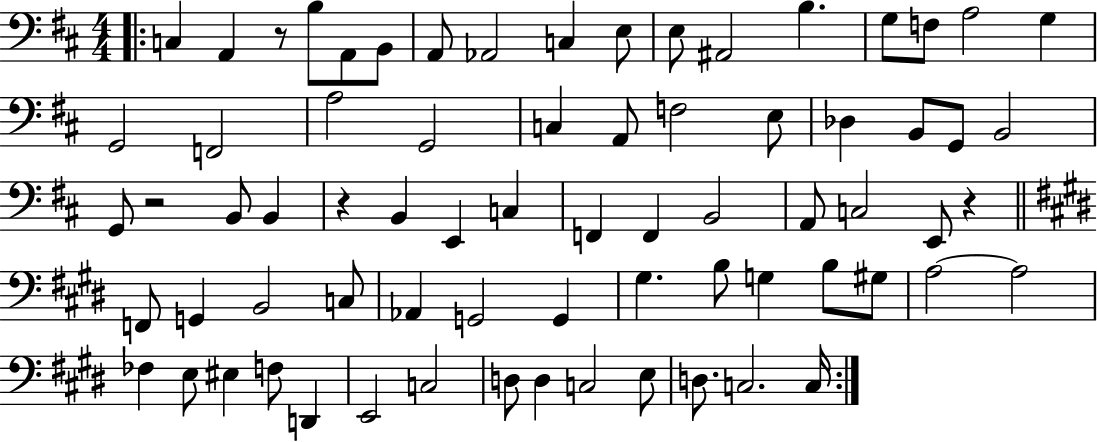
C3/q A2/q R/e B3/e A2/e B2/e A2/e Ab2/h C3/q E3/e E3/e A#2/h B3/q. G3/e F3/e A3/h G3/q G2/h F2/h A3/h G2/h C3/q A2/e F3/h E3/e Db3/q B2/e G2/e B2/h G2/e R/h B2/e B2/q R/q B2/q E2/q C3/q F2/q F2/q B2/h A2/e C3/h E2/e R/q F2/e G2/q B2/h C3/e Ab2/q G2/h G2/q G#3/q. B3/e G3/q B3/e G#3/e A3/h A3/h Fb3/q E3/e E#3/q F3/e D2/q E2/h C3/h D3/e D3/q C3/h E3/e D3/e. C3/h. C3/s